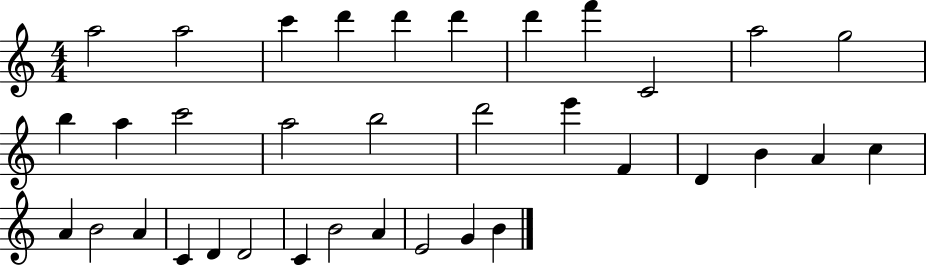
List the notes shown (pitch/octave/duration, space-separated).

A5/h A5/h C6/q D6/q D6/q D6/q D6/q F6/q C4/h A5/h G5/h B5/q A5/q C6/h A5/h B5/h D6/h E6/q F4/q D4/q B4/q A4/q C5/q A4/q B4/h A4/q C4/q D4/q D4/h C4/q B4/h A4/q E4/h G4/q B4/q